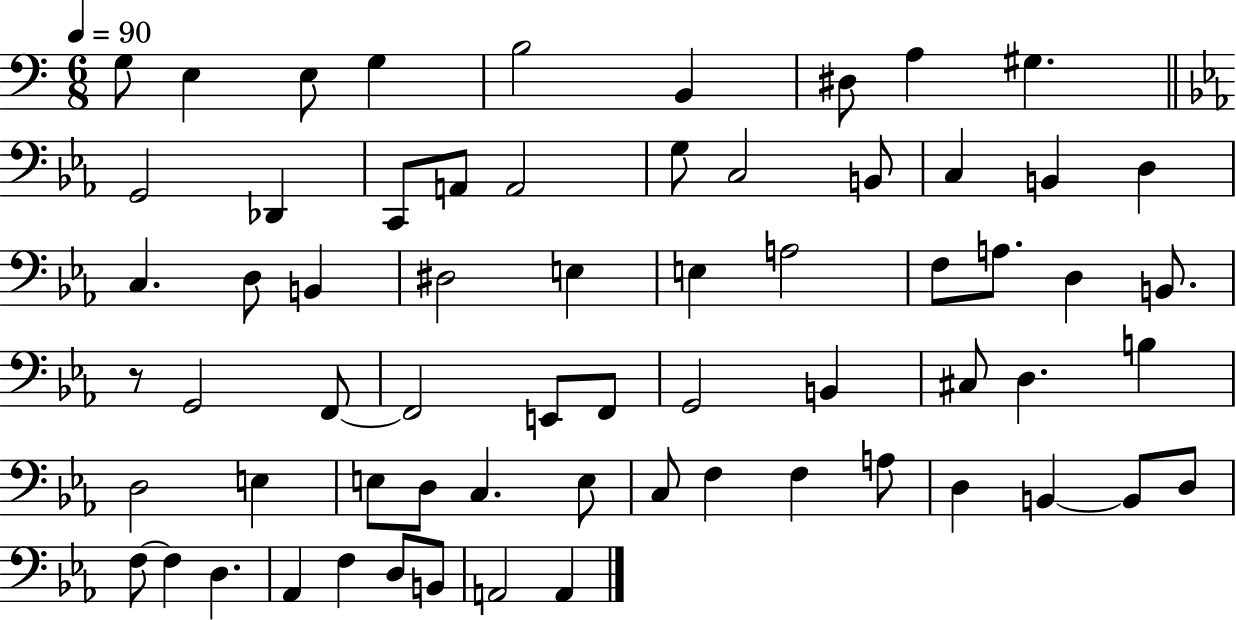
X:1
T:
M:6/8
L:1/8
Q:1/4=90
K:C clef=bass
G, E,2 E, G,2 | B,4 B,,2 | ^D, A,2 ^G,3 ||
K:Eb clef=bass
G,,4 _D,,2 | C,, =A,, =A,,4 | G, C,4 =B,, | C,2 =B,,2 D,2 |
C,3 D, =B,,2 | ^D,4 =E,2 | =E,2 =A,4 | F, =A,3/2 D,2 =B,,3/2 |
z G,,4 F,,- | F,,4 =E,, F,, | G,,4 =B,,2 | ^C, D,3 =B,2 |
D,4 =E,2 | =E, D, C,3 =E, | C, F,2 F,2 =A, | D,2 =B,,2- =B,, D, |
F,- F,2 D,3 | A,,2 F,2 D, =B,, | =A,,4 =A,,2 |]